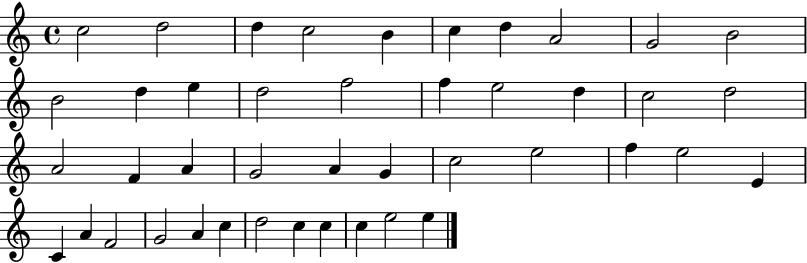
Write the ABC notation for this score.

X:1
T:
M:C
L:1/8
K:C
c4 d4 | d2 c4 B2 | c2 d2 A4 | G4 B4 |
B4 d2 e2 | d4 f4 | f2 e4 d2 | c4 d4 |
A4 F2 A2 | G4 A2 G2 | c4 e4 | f2 e4 E2 |
C2 A2 F4 | G4 A2 c2 | d4 c2 c2 | c2 e4 e2 |]